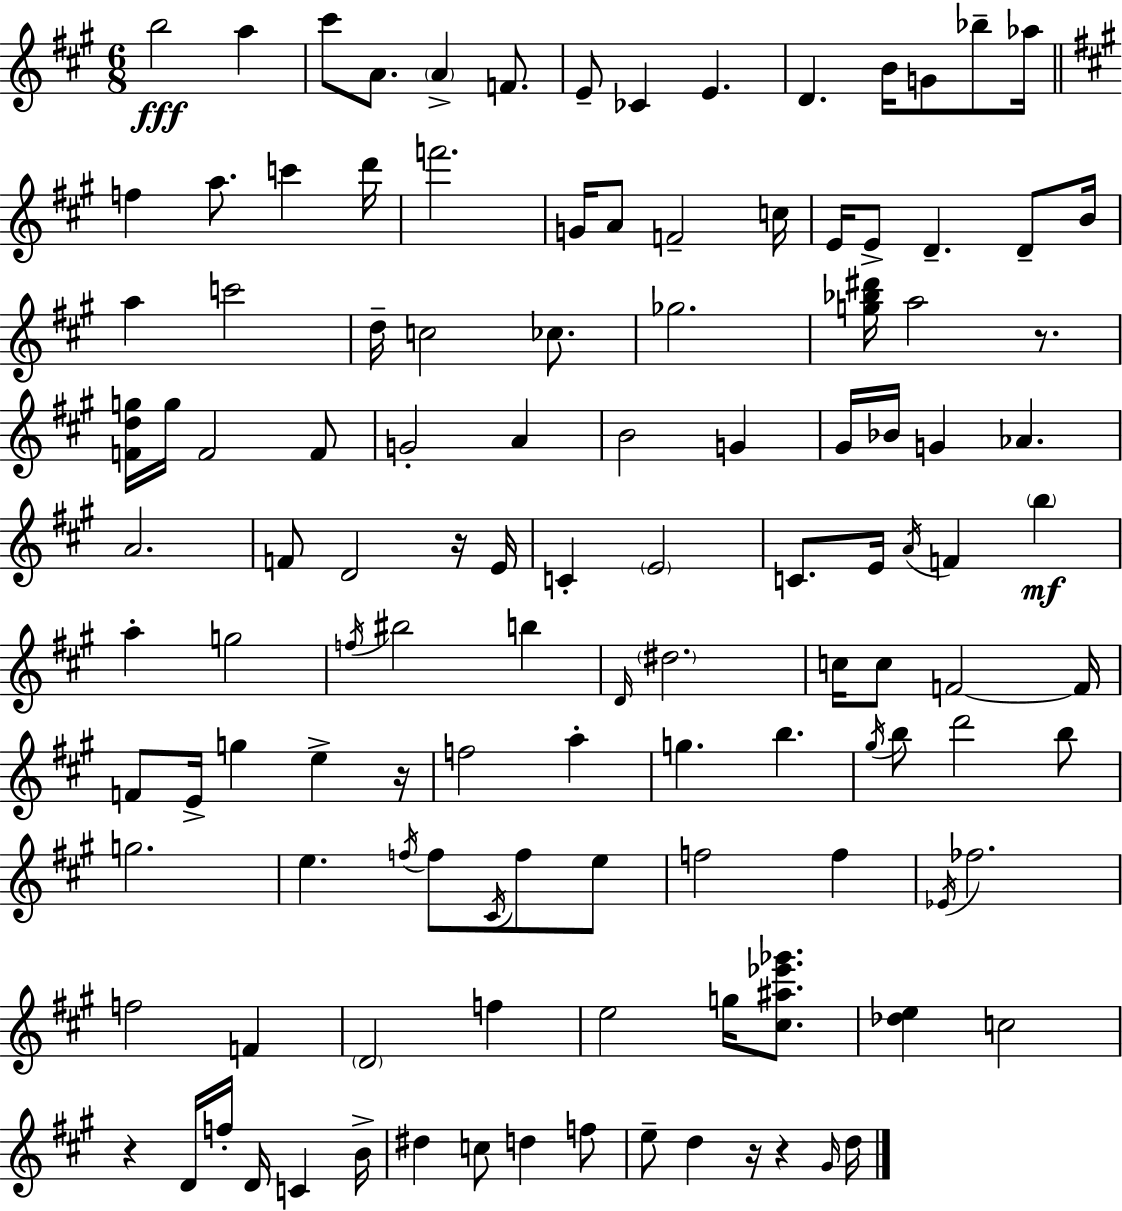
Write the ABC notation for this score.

X:1
T:
M:6/8
L:1/8
K:A
!fff!b4 a2 | c' A3/2 !accent!A2 =F3/2 | !tenuto!E _C2 E3 | D3 B/2 =G !tenuto!_b _a/2 ||
K:A
=f2 a3/2 =c'2 d'/2 | =f'6 | =G/2 A !tenuto!=F4 =c/2 | E/2 !accent!E !tenuto!D3 !tenuto!D B/2 |
a2 =c'4 | !tenuto!d/2 =c4 _c3/2 | _g6 | [=g_b^d']/2 a4 z3/2 |
[=Fd=g]/2 =g/2 =F4 =F | .=G4 A2 | B4 =G2 | G/2 _B/2 =G2 _A3 |
A6 | =F D4 z/2 E/2 | .=C2 E4 | =C3/2 E/2 {/A/2} =F2 !mf!b2 |
.a2 =g4 | {/=f/2} ^b4 =b2 | {D/2} ^d6 | =c/2 =c =F4- =F/2 |
=F !accent!E/2 =g2 !accent!e2 z/2 | =f4 .a2 | =g3 b3 | {/g/2} b d'4 b |
=g6 | e3 {/=f/2} =f {/C/2} =f e | =f4 =f2 | {/_E/2} _f6 |
=f4 =F2 | D4 =f2 | e4 =g/2 [c^a_e'_g']3/2 | [_de]2 =c4 |
z2 D/2 .=f/2 D/2 =C2 !accent!B/2 | ^d2 =c =d2 =f | !tenuto!e d2 z/2 z2 {G/2} d/2 |]